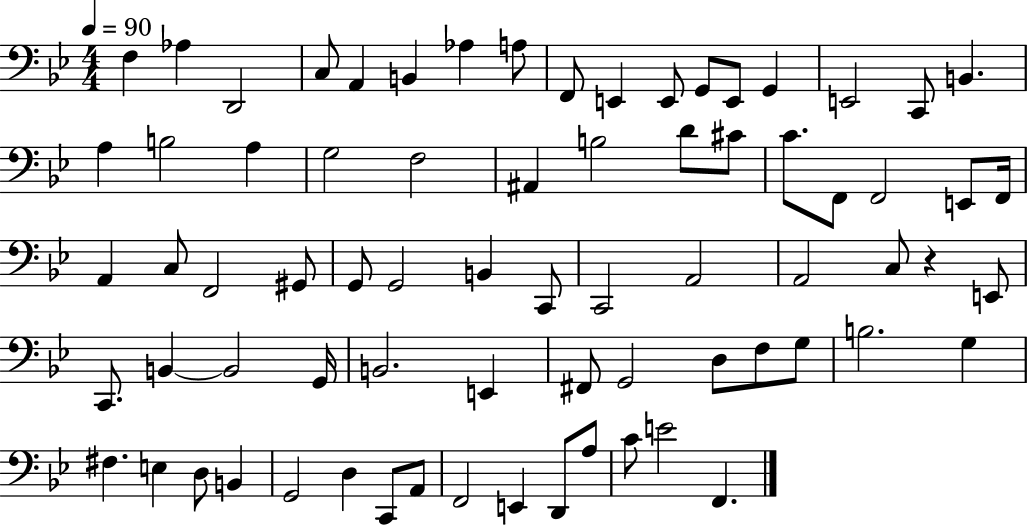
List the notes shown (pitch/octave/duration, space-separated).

F3/q Ab3/q D2/h C3/e A2/q B2/q Ab3/q A3/e F2/e E2/q E2/e G2/e E2/e G2/q E2/h C2/e B2/q. A3/q B3/h A3/q G3/h F3/h A#2/q B3/h D4/e C#4/e C4/e. F2/e F2/h E2/e F2/s A2/q C3/e F2/h G#2/e G2/e G2/h B2/q C2/e C2/h A2/h A2/h C3/e R/q E2/e C2/e. B2/q B2/h G2/s B2/h. E2/q F#2/e G2/h D3/e F3/e G3/e B3/h. G3/q F#3/q. E3/q D3/e B2/q G2/h D3/q C2/e A2/e F2/h E2/q D2/e A3/e C4/e E4/h F2/q.